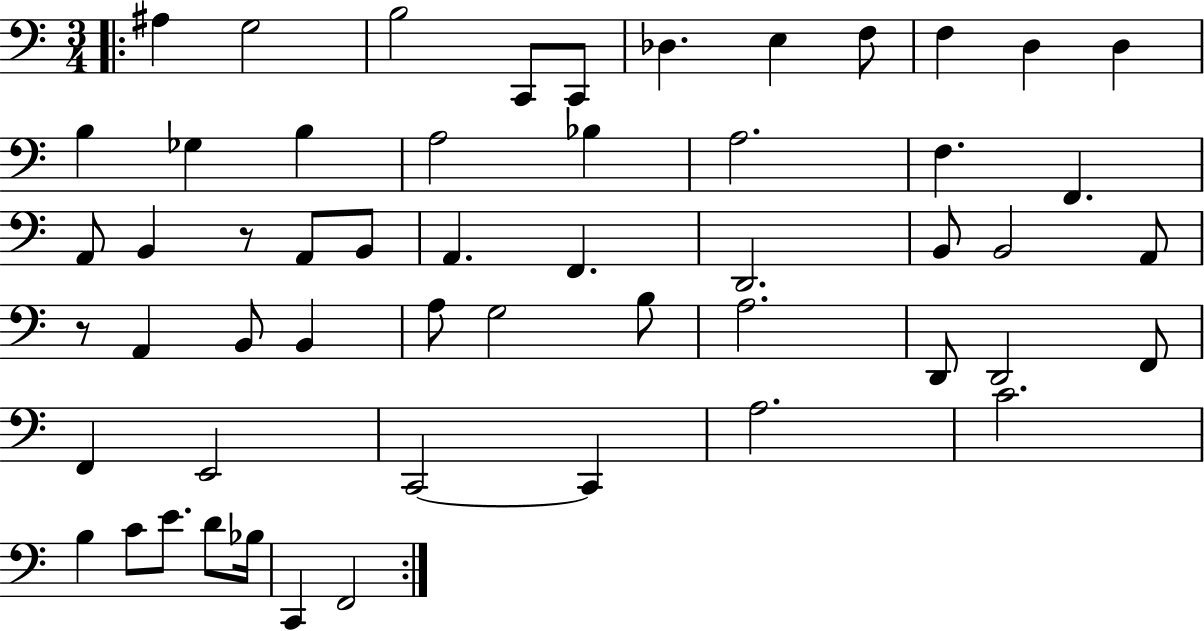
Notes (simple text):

A#3/q G3/h B3/h C2/e C2/e Db3/q. E3/q F3/e F3/q D3/q D3/q B3/q Gb3/q B3/q A3/h Bb3/q A3/h. F3/q. F2/q. A2/e B2/q R/e A2/e B2/e A2/q. F2/q. D2/h. B2/e B2/h A2/e R/e A2/q B2/e B2/q A3/e G3/h B3/e A3/h. D2/e D2/h F2/e F2/q E2/h C2/h C2/q A3/h. C4/h. B3/q C4/e E4/e. D4/e Bb3/s C2/q F2/h